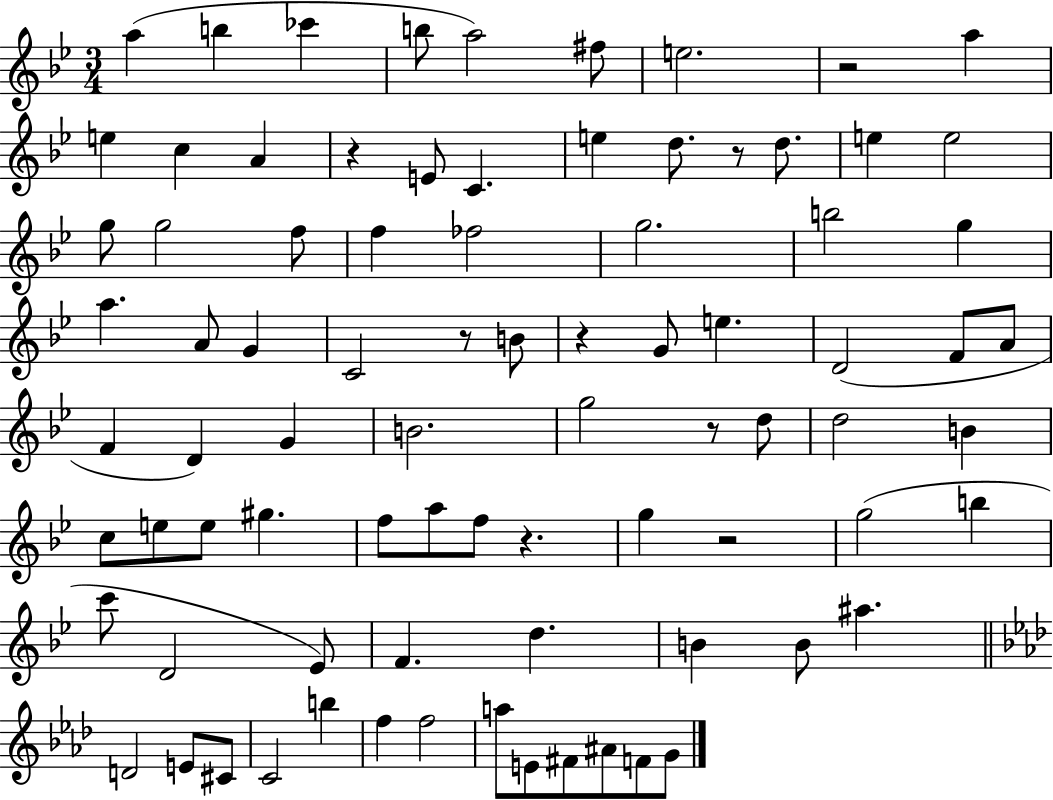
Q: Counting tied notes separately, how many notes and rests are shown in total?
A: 83